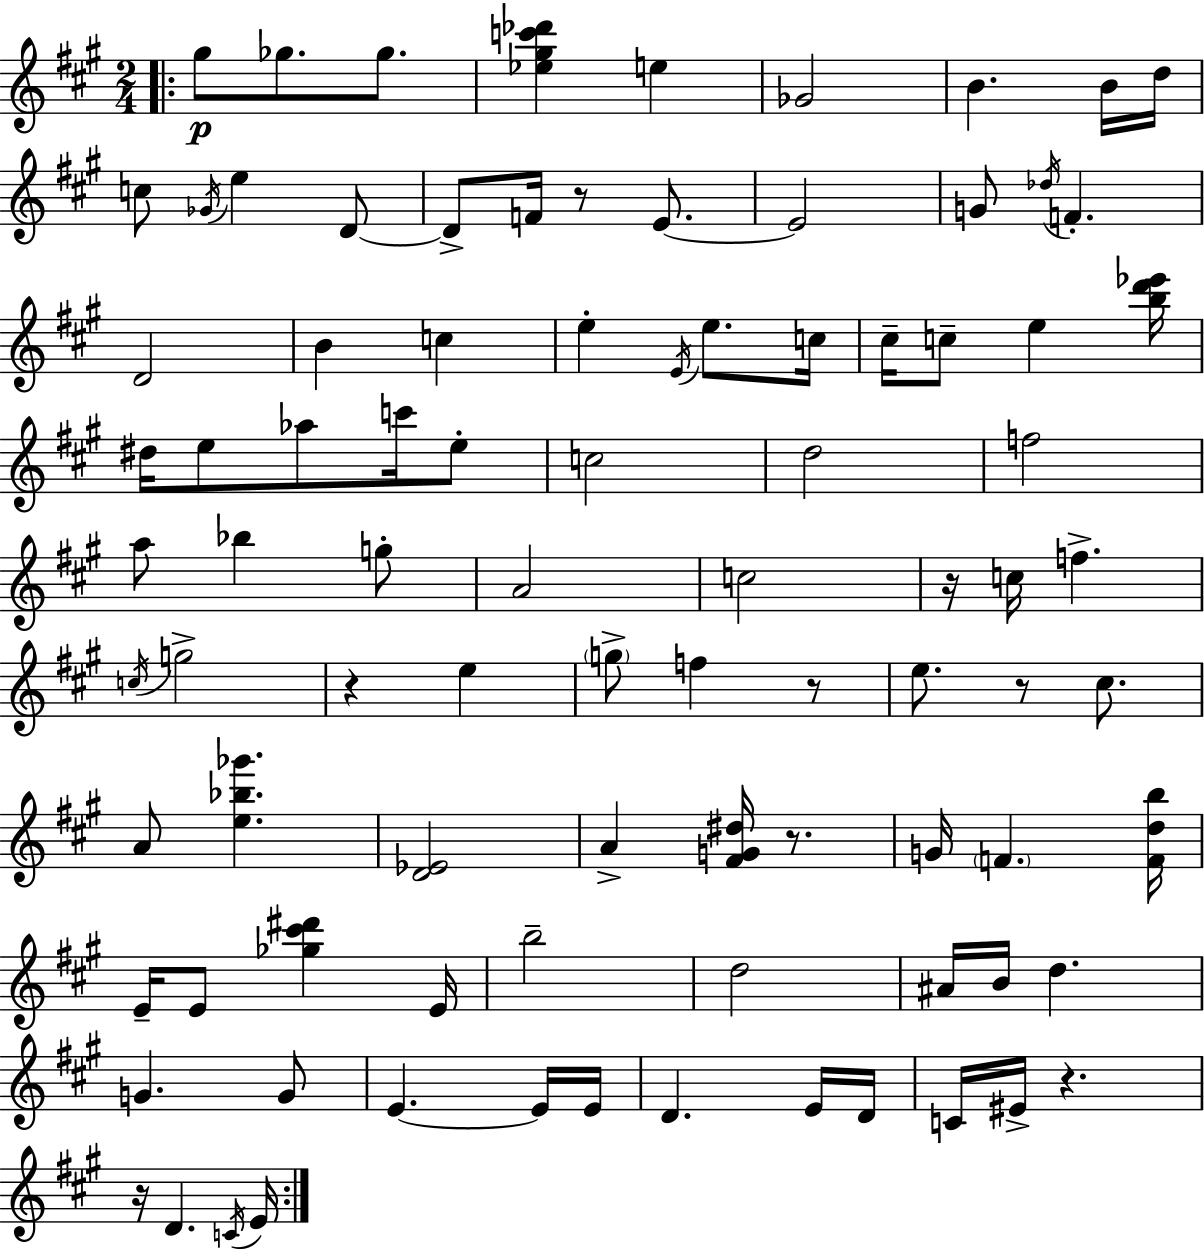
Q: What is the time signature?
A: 2/4